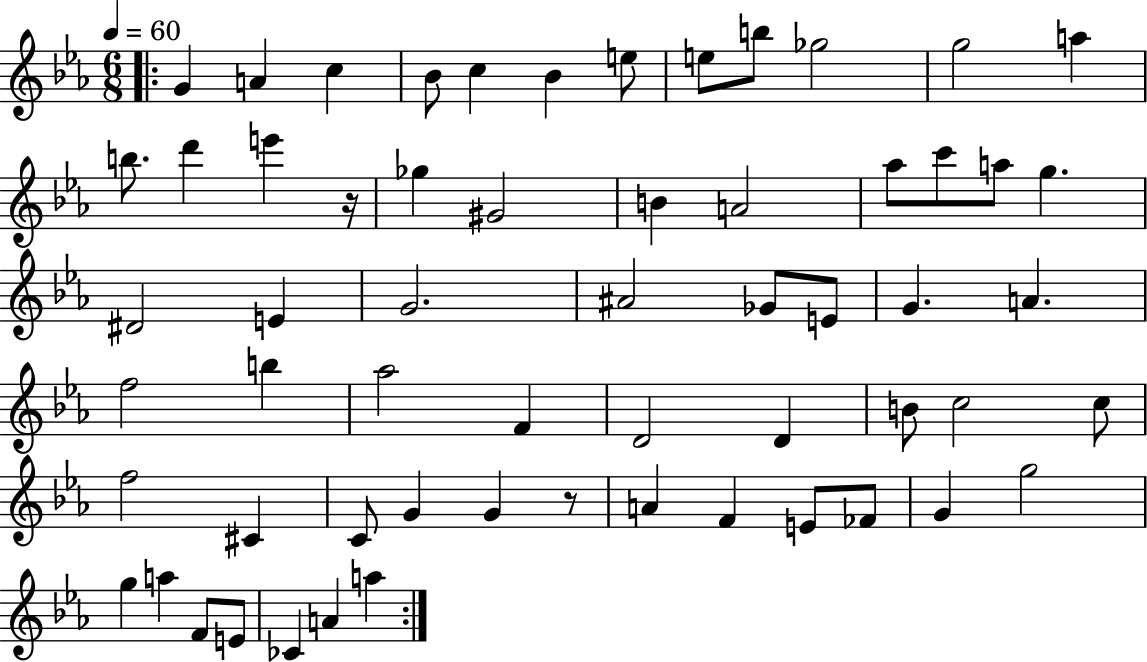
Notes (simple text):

G4/q A4/q C5/q Bb4/e C5/q Bb4/q E5/e E5/e B5/e Gb5/h G5/h A5/q B5/e. D6/q E6/q R/s Gb5/q G#4/h B4/q A4/h Ab5/e C6/e A5/e G5/q. D#4/h E4/q G4/h. A#4/h Gb4/e E4/e G4/q. A4/q. F5/h B5/q Ab5/h F4/q D4/h D4/q B4/e C5/h C5/e F5/h C#4/q C4/e G4/q G4/q R/e A4/q F4/q E4/e Fb4/e G4/q G5/h G5/q A5/q F4/e E4/e Cb4/q A4/q A5/q